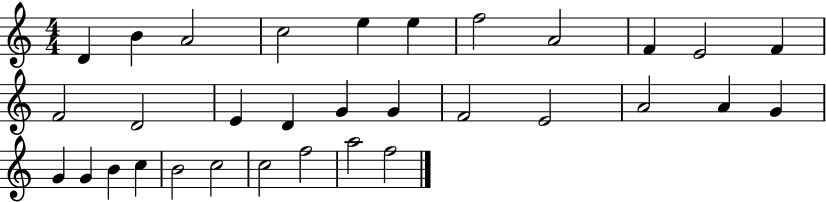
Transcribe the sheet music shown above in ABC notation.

X:1
T:
M:4/4
L:1/8
K:C
D2 B2 A4 | c4 e2 e2 | f4 A4 | F2 E4 F2 |
F4 D4 | E2 D2 G2 G2 | F4 E4 | A4 A2 G2 |
G2 G2 B2 c2 | B4 c4 | c4 f4 | a4 f4 |]